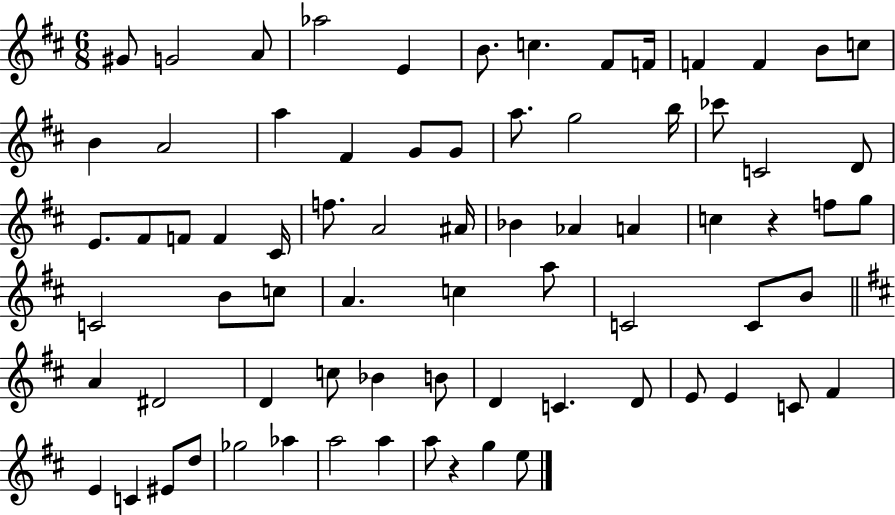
{
  \clef treble
  \numericTimeSignature
  \time 6/8
  \key d \major
  gis'8 g'2 a'8 | aes''2 e'4 | b'8. c''4. fis'8 f'16 | f'4 f'4 b'8 c''8 | \break b'4 a'2 | a''4 fis'4 g'8 g'8 | a''8. g''2 b''16 | ces'''8 c'2 d'8 | \break e'8. fis'8 f'8 f'4 cis'16 | f''8. a'2 ais'16 | bes'4 aes'4 a'4 | c''4 r4 f''8 g''8 | \break c'2 b'8 c''8 | a'4. c''4 a''8 | c'2 c'8 b'8 | \bar "||" \break \key d \major a'4 dis'2 | d'4 c''8 bes'4 b'8 | d'4 c'4. d'8 | e'8 e'4 c'8 fis'4 | \break e'4 c'4 eis'8 d''8 | ges''2 aes''4 | a''2 a''4 | a''8 r4 g''4 e''8 | \break \bar "|."
}